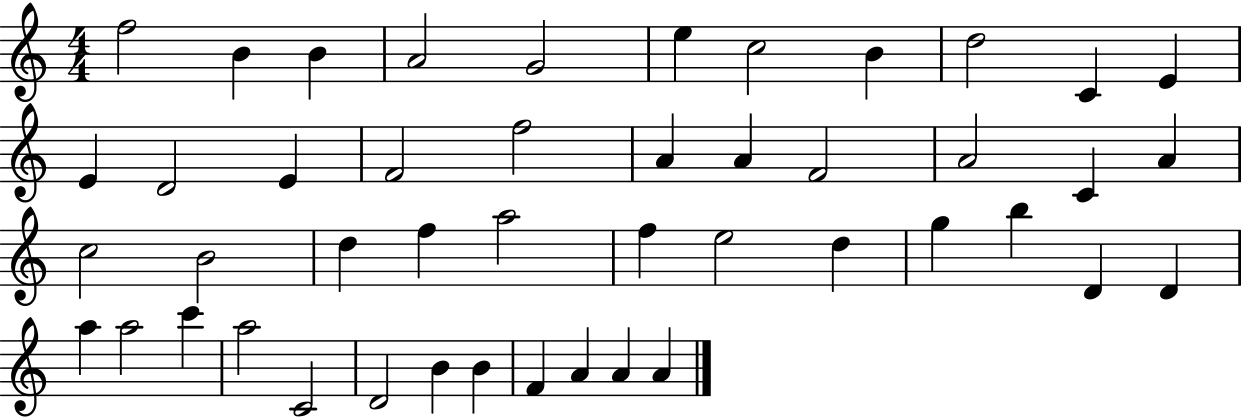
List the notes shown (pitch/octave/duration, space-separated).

F5/h B4/q B4/q A4/h G4/h E5/q C5/h B4/q D5/h C4/q E4/q E4/q D4/h E4/q F4/h F5/h A4/q A4/q F4/h A4/h C4/q A4/q C5/h B4/h D5/q F5/q A5/h F5/q E5/h D5/q G5/q B5/q D4/q D4/q A5/q A5/h C6/q A5/h C4/h D4/h B4/q B4/q F4/q A4/q A4/q A4/q